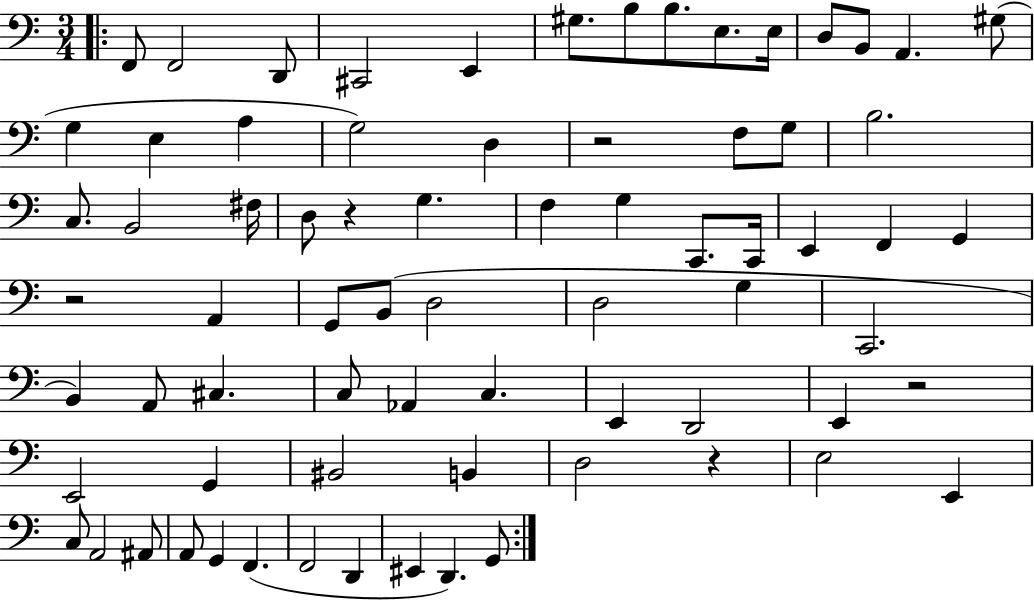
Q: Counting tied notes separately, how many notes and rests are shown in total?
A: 73